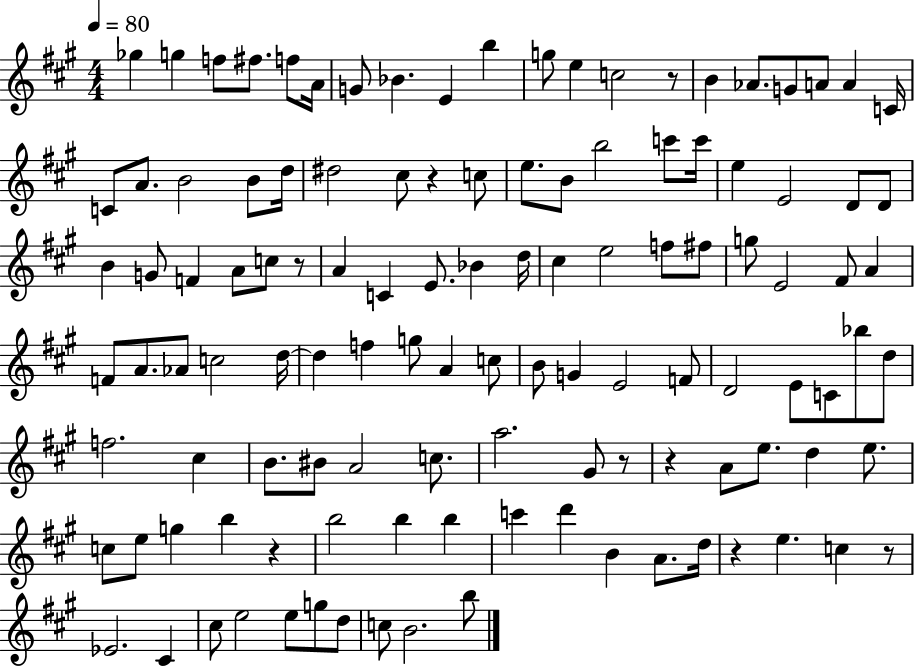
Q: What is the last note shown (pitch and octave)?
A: B5